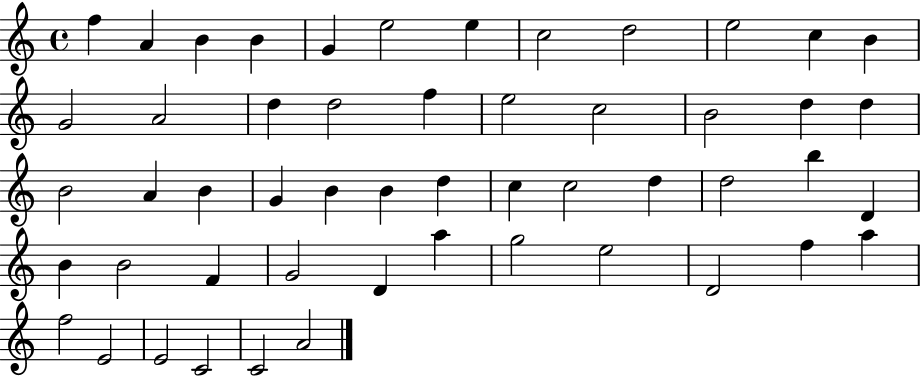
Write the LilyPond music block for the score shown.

{
  \clef treble
  \time 4/4
  \defaultTimeSignature
  \key c \major
  f''4 a'4 b'4 b'4 | g'4 e''2 e''4 | c''2 d''2 | e''2 c''4 b'4 | \break g'2 a'2 | d''4 d''2 f''4 | e''2 c''2 | b'2 d''4 d''4 | \break b'2 a'4 b'4 | g'4 b'4 b'4 d''4 | c''4 c''2 d''4 | d''2 b''4 d'4 | \break b'4 b'2 f'4 | g'2 d'4 a''4 | g''2 e''2 | d'2 f''4 a''4 | \break f''2 e'2 | e'2 c'2 | c'2 a'2 | \bar "|."
}